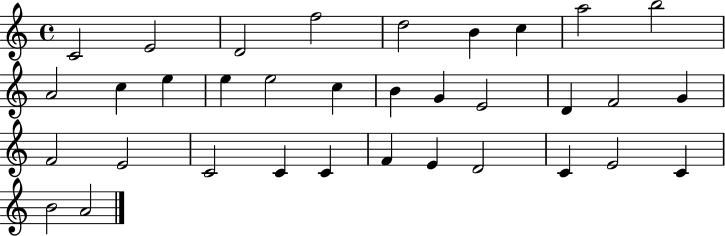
{
  \clef treble
  \time 4/4
  \defaultTimeSignature
  \key c \major
  c'2 e'2 | d'2 f''2 | d''2 b'4 c''4 | a''2 b''2 | \break a'2 c''4 e''4 | e''4 e''2 c''4 | b'4 g'4 e'2 | d'4 f'2 g'4 | \break f'2 e'2 | c'2 c'4 c'4 | f'4 e'4 d'2 | c'4 e'2 c'4 | \break b'2 a'2 | \bar "|."
}